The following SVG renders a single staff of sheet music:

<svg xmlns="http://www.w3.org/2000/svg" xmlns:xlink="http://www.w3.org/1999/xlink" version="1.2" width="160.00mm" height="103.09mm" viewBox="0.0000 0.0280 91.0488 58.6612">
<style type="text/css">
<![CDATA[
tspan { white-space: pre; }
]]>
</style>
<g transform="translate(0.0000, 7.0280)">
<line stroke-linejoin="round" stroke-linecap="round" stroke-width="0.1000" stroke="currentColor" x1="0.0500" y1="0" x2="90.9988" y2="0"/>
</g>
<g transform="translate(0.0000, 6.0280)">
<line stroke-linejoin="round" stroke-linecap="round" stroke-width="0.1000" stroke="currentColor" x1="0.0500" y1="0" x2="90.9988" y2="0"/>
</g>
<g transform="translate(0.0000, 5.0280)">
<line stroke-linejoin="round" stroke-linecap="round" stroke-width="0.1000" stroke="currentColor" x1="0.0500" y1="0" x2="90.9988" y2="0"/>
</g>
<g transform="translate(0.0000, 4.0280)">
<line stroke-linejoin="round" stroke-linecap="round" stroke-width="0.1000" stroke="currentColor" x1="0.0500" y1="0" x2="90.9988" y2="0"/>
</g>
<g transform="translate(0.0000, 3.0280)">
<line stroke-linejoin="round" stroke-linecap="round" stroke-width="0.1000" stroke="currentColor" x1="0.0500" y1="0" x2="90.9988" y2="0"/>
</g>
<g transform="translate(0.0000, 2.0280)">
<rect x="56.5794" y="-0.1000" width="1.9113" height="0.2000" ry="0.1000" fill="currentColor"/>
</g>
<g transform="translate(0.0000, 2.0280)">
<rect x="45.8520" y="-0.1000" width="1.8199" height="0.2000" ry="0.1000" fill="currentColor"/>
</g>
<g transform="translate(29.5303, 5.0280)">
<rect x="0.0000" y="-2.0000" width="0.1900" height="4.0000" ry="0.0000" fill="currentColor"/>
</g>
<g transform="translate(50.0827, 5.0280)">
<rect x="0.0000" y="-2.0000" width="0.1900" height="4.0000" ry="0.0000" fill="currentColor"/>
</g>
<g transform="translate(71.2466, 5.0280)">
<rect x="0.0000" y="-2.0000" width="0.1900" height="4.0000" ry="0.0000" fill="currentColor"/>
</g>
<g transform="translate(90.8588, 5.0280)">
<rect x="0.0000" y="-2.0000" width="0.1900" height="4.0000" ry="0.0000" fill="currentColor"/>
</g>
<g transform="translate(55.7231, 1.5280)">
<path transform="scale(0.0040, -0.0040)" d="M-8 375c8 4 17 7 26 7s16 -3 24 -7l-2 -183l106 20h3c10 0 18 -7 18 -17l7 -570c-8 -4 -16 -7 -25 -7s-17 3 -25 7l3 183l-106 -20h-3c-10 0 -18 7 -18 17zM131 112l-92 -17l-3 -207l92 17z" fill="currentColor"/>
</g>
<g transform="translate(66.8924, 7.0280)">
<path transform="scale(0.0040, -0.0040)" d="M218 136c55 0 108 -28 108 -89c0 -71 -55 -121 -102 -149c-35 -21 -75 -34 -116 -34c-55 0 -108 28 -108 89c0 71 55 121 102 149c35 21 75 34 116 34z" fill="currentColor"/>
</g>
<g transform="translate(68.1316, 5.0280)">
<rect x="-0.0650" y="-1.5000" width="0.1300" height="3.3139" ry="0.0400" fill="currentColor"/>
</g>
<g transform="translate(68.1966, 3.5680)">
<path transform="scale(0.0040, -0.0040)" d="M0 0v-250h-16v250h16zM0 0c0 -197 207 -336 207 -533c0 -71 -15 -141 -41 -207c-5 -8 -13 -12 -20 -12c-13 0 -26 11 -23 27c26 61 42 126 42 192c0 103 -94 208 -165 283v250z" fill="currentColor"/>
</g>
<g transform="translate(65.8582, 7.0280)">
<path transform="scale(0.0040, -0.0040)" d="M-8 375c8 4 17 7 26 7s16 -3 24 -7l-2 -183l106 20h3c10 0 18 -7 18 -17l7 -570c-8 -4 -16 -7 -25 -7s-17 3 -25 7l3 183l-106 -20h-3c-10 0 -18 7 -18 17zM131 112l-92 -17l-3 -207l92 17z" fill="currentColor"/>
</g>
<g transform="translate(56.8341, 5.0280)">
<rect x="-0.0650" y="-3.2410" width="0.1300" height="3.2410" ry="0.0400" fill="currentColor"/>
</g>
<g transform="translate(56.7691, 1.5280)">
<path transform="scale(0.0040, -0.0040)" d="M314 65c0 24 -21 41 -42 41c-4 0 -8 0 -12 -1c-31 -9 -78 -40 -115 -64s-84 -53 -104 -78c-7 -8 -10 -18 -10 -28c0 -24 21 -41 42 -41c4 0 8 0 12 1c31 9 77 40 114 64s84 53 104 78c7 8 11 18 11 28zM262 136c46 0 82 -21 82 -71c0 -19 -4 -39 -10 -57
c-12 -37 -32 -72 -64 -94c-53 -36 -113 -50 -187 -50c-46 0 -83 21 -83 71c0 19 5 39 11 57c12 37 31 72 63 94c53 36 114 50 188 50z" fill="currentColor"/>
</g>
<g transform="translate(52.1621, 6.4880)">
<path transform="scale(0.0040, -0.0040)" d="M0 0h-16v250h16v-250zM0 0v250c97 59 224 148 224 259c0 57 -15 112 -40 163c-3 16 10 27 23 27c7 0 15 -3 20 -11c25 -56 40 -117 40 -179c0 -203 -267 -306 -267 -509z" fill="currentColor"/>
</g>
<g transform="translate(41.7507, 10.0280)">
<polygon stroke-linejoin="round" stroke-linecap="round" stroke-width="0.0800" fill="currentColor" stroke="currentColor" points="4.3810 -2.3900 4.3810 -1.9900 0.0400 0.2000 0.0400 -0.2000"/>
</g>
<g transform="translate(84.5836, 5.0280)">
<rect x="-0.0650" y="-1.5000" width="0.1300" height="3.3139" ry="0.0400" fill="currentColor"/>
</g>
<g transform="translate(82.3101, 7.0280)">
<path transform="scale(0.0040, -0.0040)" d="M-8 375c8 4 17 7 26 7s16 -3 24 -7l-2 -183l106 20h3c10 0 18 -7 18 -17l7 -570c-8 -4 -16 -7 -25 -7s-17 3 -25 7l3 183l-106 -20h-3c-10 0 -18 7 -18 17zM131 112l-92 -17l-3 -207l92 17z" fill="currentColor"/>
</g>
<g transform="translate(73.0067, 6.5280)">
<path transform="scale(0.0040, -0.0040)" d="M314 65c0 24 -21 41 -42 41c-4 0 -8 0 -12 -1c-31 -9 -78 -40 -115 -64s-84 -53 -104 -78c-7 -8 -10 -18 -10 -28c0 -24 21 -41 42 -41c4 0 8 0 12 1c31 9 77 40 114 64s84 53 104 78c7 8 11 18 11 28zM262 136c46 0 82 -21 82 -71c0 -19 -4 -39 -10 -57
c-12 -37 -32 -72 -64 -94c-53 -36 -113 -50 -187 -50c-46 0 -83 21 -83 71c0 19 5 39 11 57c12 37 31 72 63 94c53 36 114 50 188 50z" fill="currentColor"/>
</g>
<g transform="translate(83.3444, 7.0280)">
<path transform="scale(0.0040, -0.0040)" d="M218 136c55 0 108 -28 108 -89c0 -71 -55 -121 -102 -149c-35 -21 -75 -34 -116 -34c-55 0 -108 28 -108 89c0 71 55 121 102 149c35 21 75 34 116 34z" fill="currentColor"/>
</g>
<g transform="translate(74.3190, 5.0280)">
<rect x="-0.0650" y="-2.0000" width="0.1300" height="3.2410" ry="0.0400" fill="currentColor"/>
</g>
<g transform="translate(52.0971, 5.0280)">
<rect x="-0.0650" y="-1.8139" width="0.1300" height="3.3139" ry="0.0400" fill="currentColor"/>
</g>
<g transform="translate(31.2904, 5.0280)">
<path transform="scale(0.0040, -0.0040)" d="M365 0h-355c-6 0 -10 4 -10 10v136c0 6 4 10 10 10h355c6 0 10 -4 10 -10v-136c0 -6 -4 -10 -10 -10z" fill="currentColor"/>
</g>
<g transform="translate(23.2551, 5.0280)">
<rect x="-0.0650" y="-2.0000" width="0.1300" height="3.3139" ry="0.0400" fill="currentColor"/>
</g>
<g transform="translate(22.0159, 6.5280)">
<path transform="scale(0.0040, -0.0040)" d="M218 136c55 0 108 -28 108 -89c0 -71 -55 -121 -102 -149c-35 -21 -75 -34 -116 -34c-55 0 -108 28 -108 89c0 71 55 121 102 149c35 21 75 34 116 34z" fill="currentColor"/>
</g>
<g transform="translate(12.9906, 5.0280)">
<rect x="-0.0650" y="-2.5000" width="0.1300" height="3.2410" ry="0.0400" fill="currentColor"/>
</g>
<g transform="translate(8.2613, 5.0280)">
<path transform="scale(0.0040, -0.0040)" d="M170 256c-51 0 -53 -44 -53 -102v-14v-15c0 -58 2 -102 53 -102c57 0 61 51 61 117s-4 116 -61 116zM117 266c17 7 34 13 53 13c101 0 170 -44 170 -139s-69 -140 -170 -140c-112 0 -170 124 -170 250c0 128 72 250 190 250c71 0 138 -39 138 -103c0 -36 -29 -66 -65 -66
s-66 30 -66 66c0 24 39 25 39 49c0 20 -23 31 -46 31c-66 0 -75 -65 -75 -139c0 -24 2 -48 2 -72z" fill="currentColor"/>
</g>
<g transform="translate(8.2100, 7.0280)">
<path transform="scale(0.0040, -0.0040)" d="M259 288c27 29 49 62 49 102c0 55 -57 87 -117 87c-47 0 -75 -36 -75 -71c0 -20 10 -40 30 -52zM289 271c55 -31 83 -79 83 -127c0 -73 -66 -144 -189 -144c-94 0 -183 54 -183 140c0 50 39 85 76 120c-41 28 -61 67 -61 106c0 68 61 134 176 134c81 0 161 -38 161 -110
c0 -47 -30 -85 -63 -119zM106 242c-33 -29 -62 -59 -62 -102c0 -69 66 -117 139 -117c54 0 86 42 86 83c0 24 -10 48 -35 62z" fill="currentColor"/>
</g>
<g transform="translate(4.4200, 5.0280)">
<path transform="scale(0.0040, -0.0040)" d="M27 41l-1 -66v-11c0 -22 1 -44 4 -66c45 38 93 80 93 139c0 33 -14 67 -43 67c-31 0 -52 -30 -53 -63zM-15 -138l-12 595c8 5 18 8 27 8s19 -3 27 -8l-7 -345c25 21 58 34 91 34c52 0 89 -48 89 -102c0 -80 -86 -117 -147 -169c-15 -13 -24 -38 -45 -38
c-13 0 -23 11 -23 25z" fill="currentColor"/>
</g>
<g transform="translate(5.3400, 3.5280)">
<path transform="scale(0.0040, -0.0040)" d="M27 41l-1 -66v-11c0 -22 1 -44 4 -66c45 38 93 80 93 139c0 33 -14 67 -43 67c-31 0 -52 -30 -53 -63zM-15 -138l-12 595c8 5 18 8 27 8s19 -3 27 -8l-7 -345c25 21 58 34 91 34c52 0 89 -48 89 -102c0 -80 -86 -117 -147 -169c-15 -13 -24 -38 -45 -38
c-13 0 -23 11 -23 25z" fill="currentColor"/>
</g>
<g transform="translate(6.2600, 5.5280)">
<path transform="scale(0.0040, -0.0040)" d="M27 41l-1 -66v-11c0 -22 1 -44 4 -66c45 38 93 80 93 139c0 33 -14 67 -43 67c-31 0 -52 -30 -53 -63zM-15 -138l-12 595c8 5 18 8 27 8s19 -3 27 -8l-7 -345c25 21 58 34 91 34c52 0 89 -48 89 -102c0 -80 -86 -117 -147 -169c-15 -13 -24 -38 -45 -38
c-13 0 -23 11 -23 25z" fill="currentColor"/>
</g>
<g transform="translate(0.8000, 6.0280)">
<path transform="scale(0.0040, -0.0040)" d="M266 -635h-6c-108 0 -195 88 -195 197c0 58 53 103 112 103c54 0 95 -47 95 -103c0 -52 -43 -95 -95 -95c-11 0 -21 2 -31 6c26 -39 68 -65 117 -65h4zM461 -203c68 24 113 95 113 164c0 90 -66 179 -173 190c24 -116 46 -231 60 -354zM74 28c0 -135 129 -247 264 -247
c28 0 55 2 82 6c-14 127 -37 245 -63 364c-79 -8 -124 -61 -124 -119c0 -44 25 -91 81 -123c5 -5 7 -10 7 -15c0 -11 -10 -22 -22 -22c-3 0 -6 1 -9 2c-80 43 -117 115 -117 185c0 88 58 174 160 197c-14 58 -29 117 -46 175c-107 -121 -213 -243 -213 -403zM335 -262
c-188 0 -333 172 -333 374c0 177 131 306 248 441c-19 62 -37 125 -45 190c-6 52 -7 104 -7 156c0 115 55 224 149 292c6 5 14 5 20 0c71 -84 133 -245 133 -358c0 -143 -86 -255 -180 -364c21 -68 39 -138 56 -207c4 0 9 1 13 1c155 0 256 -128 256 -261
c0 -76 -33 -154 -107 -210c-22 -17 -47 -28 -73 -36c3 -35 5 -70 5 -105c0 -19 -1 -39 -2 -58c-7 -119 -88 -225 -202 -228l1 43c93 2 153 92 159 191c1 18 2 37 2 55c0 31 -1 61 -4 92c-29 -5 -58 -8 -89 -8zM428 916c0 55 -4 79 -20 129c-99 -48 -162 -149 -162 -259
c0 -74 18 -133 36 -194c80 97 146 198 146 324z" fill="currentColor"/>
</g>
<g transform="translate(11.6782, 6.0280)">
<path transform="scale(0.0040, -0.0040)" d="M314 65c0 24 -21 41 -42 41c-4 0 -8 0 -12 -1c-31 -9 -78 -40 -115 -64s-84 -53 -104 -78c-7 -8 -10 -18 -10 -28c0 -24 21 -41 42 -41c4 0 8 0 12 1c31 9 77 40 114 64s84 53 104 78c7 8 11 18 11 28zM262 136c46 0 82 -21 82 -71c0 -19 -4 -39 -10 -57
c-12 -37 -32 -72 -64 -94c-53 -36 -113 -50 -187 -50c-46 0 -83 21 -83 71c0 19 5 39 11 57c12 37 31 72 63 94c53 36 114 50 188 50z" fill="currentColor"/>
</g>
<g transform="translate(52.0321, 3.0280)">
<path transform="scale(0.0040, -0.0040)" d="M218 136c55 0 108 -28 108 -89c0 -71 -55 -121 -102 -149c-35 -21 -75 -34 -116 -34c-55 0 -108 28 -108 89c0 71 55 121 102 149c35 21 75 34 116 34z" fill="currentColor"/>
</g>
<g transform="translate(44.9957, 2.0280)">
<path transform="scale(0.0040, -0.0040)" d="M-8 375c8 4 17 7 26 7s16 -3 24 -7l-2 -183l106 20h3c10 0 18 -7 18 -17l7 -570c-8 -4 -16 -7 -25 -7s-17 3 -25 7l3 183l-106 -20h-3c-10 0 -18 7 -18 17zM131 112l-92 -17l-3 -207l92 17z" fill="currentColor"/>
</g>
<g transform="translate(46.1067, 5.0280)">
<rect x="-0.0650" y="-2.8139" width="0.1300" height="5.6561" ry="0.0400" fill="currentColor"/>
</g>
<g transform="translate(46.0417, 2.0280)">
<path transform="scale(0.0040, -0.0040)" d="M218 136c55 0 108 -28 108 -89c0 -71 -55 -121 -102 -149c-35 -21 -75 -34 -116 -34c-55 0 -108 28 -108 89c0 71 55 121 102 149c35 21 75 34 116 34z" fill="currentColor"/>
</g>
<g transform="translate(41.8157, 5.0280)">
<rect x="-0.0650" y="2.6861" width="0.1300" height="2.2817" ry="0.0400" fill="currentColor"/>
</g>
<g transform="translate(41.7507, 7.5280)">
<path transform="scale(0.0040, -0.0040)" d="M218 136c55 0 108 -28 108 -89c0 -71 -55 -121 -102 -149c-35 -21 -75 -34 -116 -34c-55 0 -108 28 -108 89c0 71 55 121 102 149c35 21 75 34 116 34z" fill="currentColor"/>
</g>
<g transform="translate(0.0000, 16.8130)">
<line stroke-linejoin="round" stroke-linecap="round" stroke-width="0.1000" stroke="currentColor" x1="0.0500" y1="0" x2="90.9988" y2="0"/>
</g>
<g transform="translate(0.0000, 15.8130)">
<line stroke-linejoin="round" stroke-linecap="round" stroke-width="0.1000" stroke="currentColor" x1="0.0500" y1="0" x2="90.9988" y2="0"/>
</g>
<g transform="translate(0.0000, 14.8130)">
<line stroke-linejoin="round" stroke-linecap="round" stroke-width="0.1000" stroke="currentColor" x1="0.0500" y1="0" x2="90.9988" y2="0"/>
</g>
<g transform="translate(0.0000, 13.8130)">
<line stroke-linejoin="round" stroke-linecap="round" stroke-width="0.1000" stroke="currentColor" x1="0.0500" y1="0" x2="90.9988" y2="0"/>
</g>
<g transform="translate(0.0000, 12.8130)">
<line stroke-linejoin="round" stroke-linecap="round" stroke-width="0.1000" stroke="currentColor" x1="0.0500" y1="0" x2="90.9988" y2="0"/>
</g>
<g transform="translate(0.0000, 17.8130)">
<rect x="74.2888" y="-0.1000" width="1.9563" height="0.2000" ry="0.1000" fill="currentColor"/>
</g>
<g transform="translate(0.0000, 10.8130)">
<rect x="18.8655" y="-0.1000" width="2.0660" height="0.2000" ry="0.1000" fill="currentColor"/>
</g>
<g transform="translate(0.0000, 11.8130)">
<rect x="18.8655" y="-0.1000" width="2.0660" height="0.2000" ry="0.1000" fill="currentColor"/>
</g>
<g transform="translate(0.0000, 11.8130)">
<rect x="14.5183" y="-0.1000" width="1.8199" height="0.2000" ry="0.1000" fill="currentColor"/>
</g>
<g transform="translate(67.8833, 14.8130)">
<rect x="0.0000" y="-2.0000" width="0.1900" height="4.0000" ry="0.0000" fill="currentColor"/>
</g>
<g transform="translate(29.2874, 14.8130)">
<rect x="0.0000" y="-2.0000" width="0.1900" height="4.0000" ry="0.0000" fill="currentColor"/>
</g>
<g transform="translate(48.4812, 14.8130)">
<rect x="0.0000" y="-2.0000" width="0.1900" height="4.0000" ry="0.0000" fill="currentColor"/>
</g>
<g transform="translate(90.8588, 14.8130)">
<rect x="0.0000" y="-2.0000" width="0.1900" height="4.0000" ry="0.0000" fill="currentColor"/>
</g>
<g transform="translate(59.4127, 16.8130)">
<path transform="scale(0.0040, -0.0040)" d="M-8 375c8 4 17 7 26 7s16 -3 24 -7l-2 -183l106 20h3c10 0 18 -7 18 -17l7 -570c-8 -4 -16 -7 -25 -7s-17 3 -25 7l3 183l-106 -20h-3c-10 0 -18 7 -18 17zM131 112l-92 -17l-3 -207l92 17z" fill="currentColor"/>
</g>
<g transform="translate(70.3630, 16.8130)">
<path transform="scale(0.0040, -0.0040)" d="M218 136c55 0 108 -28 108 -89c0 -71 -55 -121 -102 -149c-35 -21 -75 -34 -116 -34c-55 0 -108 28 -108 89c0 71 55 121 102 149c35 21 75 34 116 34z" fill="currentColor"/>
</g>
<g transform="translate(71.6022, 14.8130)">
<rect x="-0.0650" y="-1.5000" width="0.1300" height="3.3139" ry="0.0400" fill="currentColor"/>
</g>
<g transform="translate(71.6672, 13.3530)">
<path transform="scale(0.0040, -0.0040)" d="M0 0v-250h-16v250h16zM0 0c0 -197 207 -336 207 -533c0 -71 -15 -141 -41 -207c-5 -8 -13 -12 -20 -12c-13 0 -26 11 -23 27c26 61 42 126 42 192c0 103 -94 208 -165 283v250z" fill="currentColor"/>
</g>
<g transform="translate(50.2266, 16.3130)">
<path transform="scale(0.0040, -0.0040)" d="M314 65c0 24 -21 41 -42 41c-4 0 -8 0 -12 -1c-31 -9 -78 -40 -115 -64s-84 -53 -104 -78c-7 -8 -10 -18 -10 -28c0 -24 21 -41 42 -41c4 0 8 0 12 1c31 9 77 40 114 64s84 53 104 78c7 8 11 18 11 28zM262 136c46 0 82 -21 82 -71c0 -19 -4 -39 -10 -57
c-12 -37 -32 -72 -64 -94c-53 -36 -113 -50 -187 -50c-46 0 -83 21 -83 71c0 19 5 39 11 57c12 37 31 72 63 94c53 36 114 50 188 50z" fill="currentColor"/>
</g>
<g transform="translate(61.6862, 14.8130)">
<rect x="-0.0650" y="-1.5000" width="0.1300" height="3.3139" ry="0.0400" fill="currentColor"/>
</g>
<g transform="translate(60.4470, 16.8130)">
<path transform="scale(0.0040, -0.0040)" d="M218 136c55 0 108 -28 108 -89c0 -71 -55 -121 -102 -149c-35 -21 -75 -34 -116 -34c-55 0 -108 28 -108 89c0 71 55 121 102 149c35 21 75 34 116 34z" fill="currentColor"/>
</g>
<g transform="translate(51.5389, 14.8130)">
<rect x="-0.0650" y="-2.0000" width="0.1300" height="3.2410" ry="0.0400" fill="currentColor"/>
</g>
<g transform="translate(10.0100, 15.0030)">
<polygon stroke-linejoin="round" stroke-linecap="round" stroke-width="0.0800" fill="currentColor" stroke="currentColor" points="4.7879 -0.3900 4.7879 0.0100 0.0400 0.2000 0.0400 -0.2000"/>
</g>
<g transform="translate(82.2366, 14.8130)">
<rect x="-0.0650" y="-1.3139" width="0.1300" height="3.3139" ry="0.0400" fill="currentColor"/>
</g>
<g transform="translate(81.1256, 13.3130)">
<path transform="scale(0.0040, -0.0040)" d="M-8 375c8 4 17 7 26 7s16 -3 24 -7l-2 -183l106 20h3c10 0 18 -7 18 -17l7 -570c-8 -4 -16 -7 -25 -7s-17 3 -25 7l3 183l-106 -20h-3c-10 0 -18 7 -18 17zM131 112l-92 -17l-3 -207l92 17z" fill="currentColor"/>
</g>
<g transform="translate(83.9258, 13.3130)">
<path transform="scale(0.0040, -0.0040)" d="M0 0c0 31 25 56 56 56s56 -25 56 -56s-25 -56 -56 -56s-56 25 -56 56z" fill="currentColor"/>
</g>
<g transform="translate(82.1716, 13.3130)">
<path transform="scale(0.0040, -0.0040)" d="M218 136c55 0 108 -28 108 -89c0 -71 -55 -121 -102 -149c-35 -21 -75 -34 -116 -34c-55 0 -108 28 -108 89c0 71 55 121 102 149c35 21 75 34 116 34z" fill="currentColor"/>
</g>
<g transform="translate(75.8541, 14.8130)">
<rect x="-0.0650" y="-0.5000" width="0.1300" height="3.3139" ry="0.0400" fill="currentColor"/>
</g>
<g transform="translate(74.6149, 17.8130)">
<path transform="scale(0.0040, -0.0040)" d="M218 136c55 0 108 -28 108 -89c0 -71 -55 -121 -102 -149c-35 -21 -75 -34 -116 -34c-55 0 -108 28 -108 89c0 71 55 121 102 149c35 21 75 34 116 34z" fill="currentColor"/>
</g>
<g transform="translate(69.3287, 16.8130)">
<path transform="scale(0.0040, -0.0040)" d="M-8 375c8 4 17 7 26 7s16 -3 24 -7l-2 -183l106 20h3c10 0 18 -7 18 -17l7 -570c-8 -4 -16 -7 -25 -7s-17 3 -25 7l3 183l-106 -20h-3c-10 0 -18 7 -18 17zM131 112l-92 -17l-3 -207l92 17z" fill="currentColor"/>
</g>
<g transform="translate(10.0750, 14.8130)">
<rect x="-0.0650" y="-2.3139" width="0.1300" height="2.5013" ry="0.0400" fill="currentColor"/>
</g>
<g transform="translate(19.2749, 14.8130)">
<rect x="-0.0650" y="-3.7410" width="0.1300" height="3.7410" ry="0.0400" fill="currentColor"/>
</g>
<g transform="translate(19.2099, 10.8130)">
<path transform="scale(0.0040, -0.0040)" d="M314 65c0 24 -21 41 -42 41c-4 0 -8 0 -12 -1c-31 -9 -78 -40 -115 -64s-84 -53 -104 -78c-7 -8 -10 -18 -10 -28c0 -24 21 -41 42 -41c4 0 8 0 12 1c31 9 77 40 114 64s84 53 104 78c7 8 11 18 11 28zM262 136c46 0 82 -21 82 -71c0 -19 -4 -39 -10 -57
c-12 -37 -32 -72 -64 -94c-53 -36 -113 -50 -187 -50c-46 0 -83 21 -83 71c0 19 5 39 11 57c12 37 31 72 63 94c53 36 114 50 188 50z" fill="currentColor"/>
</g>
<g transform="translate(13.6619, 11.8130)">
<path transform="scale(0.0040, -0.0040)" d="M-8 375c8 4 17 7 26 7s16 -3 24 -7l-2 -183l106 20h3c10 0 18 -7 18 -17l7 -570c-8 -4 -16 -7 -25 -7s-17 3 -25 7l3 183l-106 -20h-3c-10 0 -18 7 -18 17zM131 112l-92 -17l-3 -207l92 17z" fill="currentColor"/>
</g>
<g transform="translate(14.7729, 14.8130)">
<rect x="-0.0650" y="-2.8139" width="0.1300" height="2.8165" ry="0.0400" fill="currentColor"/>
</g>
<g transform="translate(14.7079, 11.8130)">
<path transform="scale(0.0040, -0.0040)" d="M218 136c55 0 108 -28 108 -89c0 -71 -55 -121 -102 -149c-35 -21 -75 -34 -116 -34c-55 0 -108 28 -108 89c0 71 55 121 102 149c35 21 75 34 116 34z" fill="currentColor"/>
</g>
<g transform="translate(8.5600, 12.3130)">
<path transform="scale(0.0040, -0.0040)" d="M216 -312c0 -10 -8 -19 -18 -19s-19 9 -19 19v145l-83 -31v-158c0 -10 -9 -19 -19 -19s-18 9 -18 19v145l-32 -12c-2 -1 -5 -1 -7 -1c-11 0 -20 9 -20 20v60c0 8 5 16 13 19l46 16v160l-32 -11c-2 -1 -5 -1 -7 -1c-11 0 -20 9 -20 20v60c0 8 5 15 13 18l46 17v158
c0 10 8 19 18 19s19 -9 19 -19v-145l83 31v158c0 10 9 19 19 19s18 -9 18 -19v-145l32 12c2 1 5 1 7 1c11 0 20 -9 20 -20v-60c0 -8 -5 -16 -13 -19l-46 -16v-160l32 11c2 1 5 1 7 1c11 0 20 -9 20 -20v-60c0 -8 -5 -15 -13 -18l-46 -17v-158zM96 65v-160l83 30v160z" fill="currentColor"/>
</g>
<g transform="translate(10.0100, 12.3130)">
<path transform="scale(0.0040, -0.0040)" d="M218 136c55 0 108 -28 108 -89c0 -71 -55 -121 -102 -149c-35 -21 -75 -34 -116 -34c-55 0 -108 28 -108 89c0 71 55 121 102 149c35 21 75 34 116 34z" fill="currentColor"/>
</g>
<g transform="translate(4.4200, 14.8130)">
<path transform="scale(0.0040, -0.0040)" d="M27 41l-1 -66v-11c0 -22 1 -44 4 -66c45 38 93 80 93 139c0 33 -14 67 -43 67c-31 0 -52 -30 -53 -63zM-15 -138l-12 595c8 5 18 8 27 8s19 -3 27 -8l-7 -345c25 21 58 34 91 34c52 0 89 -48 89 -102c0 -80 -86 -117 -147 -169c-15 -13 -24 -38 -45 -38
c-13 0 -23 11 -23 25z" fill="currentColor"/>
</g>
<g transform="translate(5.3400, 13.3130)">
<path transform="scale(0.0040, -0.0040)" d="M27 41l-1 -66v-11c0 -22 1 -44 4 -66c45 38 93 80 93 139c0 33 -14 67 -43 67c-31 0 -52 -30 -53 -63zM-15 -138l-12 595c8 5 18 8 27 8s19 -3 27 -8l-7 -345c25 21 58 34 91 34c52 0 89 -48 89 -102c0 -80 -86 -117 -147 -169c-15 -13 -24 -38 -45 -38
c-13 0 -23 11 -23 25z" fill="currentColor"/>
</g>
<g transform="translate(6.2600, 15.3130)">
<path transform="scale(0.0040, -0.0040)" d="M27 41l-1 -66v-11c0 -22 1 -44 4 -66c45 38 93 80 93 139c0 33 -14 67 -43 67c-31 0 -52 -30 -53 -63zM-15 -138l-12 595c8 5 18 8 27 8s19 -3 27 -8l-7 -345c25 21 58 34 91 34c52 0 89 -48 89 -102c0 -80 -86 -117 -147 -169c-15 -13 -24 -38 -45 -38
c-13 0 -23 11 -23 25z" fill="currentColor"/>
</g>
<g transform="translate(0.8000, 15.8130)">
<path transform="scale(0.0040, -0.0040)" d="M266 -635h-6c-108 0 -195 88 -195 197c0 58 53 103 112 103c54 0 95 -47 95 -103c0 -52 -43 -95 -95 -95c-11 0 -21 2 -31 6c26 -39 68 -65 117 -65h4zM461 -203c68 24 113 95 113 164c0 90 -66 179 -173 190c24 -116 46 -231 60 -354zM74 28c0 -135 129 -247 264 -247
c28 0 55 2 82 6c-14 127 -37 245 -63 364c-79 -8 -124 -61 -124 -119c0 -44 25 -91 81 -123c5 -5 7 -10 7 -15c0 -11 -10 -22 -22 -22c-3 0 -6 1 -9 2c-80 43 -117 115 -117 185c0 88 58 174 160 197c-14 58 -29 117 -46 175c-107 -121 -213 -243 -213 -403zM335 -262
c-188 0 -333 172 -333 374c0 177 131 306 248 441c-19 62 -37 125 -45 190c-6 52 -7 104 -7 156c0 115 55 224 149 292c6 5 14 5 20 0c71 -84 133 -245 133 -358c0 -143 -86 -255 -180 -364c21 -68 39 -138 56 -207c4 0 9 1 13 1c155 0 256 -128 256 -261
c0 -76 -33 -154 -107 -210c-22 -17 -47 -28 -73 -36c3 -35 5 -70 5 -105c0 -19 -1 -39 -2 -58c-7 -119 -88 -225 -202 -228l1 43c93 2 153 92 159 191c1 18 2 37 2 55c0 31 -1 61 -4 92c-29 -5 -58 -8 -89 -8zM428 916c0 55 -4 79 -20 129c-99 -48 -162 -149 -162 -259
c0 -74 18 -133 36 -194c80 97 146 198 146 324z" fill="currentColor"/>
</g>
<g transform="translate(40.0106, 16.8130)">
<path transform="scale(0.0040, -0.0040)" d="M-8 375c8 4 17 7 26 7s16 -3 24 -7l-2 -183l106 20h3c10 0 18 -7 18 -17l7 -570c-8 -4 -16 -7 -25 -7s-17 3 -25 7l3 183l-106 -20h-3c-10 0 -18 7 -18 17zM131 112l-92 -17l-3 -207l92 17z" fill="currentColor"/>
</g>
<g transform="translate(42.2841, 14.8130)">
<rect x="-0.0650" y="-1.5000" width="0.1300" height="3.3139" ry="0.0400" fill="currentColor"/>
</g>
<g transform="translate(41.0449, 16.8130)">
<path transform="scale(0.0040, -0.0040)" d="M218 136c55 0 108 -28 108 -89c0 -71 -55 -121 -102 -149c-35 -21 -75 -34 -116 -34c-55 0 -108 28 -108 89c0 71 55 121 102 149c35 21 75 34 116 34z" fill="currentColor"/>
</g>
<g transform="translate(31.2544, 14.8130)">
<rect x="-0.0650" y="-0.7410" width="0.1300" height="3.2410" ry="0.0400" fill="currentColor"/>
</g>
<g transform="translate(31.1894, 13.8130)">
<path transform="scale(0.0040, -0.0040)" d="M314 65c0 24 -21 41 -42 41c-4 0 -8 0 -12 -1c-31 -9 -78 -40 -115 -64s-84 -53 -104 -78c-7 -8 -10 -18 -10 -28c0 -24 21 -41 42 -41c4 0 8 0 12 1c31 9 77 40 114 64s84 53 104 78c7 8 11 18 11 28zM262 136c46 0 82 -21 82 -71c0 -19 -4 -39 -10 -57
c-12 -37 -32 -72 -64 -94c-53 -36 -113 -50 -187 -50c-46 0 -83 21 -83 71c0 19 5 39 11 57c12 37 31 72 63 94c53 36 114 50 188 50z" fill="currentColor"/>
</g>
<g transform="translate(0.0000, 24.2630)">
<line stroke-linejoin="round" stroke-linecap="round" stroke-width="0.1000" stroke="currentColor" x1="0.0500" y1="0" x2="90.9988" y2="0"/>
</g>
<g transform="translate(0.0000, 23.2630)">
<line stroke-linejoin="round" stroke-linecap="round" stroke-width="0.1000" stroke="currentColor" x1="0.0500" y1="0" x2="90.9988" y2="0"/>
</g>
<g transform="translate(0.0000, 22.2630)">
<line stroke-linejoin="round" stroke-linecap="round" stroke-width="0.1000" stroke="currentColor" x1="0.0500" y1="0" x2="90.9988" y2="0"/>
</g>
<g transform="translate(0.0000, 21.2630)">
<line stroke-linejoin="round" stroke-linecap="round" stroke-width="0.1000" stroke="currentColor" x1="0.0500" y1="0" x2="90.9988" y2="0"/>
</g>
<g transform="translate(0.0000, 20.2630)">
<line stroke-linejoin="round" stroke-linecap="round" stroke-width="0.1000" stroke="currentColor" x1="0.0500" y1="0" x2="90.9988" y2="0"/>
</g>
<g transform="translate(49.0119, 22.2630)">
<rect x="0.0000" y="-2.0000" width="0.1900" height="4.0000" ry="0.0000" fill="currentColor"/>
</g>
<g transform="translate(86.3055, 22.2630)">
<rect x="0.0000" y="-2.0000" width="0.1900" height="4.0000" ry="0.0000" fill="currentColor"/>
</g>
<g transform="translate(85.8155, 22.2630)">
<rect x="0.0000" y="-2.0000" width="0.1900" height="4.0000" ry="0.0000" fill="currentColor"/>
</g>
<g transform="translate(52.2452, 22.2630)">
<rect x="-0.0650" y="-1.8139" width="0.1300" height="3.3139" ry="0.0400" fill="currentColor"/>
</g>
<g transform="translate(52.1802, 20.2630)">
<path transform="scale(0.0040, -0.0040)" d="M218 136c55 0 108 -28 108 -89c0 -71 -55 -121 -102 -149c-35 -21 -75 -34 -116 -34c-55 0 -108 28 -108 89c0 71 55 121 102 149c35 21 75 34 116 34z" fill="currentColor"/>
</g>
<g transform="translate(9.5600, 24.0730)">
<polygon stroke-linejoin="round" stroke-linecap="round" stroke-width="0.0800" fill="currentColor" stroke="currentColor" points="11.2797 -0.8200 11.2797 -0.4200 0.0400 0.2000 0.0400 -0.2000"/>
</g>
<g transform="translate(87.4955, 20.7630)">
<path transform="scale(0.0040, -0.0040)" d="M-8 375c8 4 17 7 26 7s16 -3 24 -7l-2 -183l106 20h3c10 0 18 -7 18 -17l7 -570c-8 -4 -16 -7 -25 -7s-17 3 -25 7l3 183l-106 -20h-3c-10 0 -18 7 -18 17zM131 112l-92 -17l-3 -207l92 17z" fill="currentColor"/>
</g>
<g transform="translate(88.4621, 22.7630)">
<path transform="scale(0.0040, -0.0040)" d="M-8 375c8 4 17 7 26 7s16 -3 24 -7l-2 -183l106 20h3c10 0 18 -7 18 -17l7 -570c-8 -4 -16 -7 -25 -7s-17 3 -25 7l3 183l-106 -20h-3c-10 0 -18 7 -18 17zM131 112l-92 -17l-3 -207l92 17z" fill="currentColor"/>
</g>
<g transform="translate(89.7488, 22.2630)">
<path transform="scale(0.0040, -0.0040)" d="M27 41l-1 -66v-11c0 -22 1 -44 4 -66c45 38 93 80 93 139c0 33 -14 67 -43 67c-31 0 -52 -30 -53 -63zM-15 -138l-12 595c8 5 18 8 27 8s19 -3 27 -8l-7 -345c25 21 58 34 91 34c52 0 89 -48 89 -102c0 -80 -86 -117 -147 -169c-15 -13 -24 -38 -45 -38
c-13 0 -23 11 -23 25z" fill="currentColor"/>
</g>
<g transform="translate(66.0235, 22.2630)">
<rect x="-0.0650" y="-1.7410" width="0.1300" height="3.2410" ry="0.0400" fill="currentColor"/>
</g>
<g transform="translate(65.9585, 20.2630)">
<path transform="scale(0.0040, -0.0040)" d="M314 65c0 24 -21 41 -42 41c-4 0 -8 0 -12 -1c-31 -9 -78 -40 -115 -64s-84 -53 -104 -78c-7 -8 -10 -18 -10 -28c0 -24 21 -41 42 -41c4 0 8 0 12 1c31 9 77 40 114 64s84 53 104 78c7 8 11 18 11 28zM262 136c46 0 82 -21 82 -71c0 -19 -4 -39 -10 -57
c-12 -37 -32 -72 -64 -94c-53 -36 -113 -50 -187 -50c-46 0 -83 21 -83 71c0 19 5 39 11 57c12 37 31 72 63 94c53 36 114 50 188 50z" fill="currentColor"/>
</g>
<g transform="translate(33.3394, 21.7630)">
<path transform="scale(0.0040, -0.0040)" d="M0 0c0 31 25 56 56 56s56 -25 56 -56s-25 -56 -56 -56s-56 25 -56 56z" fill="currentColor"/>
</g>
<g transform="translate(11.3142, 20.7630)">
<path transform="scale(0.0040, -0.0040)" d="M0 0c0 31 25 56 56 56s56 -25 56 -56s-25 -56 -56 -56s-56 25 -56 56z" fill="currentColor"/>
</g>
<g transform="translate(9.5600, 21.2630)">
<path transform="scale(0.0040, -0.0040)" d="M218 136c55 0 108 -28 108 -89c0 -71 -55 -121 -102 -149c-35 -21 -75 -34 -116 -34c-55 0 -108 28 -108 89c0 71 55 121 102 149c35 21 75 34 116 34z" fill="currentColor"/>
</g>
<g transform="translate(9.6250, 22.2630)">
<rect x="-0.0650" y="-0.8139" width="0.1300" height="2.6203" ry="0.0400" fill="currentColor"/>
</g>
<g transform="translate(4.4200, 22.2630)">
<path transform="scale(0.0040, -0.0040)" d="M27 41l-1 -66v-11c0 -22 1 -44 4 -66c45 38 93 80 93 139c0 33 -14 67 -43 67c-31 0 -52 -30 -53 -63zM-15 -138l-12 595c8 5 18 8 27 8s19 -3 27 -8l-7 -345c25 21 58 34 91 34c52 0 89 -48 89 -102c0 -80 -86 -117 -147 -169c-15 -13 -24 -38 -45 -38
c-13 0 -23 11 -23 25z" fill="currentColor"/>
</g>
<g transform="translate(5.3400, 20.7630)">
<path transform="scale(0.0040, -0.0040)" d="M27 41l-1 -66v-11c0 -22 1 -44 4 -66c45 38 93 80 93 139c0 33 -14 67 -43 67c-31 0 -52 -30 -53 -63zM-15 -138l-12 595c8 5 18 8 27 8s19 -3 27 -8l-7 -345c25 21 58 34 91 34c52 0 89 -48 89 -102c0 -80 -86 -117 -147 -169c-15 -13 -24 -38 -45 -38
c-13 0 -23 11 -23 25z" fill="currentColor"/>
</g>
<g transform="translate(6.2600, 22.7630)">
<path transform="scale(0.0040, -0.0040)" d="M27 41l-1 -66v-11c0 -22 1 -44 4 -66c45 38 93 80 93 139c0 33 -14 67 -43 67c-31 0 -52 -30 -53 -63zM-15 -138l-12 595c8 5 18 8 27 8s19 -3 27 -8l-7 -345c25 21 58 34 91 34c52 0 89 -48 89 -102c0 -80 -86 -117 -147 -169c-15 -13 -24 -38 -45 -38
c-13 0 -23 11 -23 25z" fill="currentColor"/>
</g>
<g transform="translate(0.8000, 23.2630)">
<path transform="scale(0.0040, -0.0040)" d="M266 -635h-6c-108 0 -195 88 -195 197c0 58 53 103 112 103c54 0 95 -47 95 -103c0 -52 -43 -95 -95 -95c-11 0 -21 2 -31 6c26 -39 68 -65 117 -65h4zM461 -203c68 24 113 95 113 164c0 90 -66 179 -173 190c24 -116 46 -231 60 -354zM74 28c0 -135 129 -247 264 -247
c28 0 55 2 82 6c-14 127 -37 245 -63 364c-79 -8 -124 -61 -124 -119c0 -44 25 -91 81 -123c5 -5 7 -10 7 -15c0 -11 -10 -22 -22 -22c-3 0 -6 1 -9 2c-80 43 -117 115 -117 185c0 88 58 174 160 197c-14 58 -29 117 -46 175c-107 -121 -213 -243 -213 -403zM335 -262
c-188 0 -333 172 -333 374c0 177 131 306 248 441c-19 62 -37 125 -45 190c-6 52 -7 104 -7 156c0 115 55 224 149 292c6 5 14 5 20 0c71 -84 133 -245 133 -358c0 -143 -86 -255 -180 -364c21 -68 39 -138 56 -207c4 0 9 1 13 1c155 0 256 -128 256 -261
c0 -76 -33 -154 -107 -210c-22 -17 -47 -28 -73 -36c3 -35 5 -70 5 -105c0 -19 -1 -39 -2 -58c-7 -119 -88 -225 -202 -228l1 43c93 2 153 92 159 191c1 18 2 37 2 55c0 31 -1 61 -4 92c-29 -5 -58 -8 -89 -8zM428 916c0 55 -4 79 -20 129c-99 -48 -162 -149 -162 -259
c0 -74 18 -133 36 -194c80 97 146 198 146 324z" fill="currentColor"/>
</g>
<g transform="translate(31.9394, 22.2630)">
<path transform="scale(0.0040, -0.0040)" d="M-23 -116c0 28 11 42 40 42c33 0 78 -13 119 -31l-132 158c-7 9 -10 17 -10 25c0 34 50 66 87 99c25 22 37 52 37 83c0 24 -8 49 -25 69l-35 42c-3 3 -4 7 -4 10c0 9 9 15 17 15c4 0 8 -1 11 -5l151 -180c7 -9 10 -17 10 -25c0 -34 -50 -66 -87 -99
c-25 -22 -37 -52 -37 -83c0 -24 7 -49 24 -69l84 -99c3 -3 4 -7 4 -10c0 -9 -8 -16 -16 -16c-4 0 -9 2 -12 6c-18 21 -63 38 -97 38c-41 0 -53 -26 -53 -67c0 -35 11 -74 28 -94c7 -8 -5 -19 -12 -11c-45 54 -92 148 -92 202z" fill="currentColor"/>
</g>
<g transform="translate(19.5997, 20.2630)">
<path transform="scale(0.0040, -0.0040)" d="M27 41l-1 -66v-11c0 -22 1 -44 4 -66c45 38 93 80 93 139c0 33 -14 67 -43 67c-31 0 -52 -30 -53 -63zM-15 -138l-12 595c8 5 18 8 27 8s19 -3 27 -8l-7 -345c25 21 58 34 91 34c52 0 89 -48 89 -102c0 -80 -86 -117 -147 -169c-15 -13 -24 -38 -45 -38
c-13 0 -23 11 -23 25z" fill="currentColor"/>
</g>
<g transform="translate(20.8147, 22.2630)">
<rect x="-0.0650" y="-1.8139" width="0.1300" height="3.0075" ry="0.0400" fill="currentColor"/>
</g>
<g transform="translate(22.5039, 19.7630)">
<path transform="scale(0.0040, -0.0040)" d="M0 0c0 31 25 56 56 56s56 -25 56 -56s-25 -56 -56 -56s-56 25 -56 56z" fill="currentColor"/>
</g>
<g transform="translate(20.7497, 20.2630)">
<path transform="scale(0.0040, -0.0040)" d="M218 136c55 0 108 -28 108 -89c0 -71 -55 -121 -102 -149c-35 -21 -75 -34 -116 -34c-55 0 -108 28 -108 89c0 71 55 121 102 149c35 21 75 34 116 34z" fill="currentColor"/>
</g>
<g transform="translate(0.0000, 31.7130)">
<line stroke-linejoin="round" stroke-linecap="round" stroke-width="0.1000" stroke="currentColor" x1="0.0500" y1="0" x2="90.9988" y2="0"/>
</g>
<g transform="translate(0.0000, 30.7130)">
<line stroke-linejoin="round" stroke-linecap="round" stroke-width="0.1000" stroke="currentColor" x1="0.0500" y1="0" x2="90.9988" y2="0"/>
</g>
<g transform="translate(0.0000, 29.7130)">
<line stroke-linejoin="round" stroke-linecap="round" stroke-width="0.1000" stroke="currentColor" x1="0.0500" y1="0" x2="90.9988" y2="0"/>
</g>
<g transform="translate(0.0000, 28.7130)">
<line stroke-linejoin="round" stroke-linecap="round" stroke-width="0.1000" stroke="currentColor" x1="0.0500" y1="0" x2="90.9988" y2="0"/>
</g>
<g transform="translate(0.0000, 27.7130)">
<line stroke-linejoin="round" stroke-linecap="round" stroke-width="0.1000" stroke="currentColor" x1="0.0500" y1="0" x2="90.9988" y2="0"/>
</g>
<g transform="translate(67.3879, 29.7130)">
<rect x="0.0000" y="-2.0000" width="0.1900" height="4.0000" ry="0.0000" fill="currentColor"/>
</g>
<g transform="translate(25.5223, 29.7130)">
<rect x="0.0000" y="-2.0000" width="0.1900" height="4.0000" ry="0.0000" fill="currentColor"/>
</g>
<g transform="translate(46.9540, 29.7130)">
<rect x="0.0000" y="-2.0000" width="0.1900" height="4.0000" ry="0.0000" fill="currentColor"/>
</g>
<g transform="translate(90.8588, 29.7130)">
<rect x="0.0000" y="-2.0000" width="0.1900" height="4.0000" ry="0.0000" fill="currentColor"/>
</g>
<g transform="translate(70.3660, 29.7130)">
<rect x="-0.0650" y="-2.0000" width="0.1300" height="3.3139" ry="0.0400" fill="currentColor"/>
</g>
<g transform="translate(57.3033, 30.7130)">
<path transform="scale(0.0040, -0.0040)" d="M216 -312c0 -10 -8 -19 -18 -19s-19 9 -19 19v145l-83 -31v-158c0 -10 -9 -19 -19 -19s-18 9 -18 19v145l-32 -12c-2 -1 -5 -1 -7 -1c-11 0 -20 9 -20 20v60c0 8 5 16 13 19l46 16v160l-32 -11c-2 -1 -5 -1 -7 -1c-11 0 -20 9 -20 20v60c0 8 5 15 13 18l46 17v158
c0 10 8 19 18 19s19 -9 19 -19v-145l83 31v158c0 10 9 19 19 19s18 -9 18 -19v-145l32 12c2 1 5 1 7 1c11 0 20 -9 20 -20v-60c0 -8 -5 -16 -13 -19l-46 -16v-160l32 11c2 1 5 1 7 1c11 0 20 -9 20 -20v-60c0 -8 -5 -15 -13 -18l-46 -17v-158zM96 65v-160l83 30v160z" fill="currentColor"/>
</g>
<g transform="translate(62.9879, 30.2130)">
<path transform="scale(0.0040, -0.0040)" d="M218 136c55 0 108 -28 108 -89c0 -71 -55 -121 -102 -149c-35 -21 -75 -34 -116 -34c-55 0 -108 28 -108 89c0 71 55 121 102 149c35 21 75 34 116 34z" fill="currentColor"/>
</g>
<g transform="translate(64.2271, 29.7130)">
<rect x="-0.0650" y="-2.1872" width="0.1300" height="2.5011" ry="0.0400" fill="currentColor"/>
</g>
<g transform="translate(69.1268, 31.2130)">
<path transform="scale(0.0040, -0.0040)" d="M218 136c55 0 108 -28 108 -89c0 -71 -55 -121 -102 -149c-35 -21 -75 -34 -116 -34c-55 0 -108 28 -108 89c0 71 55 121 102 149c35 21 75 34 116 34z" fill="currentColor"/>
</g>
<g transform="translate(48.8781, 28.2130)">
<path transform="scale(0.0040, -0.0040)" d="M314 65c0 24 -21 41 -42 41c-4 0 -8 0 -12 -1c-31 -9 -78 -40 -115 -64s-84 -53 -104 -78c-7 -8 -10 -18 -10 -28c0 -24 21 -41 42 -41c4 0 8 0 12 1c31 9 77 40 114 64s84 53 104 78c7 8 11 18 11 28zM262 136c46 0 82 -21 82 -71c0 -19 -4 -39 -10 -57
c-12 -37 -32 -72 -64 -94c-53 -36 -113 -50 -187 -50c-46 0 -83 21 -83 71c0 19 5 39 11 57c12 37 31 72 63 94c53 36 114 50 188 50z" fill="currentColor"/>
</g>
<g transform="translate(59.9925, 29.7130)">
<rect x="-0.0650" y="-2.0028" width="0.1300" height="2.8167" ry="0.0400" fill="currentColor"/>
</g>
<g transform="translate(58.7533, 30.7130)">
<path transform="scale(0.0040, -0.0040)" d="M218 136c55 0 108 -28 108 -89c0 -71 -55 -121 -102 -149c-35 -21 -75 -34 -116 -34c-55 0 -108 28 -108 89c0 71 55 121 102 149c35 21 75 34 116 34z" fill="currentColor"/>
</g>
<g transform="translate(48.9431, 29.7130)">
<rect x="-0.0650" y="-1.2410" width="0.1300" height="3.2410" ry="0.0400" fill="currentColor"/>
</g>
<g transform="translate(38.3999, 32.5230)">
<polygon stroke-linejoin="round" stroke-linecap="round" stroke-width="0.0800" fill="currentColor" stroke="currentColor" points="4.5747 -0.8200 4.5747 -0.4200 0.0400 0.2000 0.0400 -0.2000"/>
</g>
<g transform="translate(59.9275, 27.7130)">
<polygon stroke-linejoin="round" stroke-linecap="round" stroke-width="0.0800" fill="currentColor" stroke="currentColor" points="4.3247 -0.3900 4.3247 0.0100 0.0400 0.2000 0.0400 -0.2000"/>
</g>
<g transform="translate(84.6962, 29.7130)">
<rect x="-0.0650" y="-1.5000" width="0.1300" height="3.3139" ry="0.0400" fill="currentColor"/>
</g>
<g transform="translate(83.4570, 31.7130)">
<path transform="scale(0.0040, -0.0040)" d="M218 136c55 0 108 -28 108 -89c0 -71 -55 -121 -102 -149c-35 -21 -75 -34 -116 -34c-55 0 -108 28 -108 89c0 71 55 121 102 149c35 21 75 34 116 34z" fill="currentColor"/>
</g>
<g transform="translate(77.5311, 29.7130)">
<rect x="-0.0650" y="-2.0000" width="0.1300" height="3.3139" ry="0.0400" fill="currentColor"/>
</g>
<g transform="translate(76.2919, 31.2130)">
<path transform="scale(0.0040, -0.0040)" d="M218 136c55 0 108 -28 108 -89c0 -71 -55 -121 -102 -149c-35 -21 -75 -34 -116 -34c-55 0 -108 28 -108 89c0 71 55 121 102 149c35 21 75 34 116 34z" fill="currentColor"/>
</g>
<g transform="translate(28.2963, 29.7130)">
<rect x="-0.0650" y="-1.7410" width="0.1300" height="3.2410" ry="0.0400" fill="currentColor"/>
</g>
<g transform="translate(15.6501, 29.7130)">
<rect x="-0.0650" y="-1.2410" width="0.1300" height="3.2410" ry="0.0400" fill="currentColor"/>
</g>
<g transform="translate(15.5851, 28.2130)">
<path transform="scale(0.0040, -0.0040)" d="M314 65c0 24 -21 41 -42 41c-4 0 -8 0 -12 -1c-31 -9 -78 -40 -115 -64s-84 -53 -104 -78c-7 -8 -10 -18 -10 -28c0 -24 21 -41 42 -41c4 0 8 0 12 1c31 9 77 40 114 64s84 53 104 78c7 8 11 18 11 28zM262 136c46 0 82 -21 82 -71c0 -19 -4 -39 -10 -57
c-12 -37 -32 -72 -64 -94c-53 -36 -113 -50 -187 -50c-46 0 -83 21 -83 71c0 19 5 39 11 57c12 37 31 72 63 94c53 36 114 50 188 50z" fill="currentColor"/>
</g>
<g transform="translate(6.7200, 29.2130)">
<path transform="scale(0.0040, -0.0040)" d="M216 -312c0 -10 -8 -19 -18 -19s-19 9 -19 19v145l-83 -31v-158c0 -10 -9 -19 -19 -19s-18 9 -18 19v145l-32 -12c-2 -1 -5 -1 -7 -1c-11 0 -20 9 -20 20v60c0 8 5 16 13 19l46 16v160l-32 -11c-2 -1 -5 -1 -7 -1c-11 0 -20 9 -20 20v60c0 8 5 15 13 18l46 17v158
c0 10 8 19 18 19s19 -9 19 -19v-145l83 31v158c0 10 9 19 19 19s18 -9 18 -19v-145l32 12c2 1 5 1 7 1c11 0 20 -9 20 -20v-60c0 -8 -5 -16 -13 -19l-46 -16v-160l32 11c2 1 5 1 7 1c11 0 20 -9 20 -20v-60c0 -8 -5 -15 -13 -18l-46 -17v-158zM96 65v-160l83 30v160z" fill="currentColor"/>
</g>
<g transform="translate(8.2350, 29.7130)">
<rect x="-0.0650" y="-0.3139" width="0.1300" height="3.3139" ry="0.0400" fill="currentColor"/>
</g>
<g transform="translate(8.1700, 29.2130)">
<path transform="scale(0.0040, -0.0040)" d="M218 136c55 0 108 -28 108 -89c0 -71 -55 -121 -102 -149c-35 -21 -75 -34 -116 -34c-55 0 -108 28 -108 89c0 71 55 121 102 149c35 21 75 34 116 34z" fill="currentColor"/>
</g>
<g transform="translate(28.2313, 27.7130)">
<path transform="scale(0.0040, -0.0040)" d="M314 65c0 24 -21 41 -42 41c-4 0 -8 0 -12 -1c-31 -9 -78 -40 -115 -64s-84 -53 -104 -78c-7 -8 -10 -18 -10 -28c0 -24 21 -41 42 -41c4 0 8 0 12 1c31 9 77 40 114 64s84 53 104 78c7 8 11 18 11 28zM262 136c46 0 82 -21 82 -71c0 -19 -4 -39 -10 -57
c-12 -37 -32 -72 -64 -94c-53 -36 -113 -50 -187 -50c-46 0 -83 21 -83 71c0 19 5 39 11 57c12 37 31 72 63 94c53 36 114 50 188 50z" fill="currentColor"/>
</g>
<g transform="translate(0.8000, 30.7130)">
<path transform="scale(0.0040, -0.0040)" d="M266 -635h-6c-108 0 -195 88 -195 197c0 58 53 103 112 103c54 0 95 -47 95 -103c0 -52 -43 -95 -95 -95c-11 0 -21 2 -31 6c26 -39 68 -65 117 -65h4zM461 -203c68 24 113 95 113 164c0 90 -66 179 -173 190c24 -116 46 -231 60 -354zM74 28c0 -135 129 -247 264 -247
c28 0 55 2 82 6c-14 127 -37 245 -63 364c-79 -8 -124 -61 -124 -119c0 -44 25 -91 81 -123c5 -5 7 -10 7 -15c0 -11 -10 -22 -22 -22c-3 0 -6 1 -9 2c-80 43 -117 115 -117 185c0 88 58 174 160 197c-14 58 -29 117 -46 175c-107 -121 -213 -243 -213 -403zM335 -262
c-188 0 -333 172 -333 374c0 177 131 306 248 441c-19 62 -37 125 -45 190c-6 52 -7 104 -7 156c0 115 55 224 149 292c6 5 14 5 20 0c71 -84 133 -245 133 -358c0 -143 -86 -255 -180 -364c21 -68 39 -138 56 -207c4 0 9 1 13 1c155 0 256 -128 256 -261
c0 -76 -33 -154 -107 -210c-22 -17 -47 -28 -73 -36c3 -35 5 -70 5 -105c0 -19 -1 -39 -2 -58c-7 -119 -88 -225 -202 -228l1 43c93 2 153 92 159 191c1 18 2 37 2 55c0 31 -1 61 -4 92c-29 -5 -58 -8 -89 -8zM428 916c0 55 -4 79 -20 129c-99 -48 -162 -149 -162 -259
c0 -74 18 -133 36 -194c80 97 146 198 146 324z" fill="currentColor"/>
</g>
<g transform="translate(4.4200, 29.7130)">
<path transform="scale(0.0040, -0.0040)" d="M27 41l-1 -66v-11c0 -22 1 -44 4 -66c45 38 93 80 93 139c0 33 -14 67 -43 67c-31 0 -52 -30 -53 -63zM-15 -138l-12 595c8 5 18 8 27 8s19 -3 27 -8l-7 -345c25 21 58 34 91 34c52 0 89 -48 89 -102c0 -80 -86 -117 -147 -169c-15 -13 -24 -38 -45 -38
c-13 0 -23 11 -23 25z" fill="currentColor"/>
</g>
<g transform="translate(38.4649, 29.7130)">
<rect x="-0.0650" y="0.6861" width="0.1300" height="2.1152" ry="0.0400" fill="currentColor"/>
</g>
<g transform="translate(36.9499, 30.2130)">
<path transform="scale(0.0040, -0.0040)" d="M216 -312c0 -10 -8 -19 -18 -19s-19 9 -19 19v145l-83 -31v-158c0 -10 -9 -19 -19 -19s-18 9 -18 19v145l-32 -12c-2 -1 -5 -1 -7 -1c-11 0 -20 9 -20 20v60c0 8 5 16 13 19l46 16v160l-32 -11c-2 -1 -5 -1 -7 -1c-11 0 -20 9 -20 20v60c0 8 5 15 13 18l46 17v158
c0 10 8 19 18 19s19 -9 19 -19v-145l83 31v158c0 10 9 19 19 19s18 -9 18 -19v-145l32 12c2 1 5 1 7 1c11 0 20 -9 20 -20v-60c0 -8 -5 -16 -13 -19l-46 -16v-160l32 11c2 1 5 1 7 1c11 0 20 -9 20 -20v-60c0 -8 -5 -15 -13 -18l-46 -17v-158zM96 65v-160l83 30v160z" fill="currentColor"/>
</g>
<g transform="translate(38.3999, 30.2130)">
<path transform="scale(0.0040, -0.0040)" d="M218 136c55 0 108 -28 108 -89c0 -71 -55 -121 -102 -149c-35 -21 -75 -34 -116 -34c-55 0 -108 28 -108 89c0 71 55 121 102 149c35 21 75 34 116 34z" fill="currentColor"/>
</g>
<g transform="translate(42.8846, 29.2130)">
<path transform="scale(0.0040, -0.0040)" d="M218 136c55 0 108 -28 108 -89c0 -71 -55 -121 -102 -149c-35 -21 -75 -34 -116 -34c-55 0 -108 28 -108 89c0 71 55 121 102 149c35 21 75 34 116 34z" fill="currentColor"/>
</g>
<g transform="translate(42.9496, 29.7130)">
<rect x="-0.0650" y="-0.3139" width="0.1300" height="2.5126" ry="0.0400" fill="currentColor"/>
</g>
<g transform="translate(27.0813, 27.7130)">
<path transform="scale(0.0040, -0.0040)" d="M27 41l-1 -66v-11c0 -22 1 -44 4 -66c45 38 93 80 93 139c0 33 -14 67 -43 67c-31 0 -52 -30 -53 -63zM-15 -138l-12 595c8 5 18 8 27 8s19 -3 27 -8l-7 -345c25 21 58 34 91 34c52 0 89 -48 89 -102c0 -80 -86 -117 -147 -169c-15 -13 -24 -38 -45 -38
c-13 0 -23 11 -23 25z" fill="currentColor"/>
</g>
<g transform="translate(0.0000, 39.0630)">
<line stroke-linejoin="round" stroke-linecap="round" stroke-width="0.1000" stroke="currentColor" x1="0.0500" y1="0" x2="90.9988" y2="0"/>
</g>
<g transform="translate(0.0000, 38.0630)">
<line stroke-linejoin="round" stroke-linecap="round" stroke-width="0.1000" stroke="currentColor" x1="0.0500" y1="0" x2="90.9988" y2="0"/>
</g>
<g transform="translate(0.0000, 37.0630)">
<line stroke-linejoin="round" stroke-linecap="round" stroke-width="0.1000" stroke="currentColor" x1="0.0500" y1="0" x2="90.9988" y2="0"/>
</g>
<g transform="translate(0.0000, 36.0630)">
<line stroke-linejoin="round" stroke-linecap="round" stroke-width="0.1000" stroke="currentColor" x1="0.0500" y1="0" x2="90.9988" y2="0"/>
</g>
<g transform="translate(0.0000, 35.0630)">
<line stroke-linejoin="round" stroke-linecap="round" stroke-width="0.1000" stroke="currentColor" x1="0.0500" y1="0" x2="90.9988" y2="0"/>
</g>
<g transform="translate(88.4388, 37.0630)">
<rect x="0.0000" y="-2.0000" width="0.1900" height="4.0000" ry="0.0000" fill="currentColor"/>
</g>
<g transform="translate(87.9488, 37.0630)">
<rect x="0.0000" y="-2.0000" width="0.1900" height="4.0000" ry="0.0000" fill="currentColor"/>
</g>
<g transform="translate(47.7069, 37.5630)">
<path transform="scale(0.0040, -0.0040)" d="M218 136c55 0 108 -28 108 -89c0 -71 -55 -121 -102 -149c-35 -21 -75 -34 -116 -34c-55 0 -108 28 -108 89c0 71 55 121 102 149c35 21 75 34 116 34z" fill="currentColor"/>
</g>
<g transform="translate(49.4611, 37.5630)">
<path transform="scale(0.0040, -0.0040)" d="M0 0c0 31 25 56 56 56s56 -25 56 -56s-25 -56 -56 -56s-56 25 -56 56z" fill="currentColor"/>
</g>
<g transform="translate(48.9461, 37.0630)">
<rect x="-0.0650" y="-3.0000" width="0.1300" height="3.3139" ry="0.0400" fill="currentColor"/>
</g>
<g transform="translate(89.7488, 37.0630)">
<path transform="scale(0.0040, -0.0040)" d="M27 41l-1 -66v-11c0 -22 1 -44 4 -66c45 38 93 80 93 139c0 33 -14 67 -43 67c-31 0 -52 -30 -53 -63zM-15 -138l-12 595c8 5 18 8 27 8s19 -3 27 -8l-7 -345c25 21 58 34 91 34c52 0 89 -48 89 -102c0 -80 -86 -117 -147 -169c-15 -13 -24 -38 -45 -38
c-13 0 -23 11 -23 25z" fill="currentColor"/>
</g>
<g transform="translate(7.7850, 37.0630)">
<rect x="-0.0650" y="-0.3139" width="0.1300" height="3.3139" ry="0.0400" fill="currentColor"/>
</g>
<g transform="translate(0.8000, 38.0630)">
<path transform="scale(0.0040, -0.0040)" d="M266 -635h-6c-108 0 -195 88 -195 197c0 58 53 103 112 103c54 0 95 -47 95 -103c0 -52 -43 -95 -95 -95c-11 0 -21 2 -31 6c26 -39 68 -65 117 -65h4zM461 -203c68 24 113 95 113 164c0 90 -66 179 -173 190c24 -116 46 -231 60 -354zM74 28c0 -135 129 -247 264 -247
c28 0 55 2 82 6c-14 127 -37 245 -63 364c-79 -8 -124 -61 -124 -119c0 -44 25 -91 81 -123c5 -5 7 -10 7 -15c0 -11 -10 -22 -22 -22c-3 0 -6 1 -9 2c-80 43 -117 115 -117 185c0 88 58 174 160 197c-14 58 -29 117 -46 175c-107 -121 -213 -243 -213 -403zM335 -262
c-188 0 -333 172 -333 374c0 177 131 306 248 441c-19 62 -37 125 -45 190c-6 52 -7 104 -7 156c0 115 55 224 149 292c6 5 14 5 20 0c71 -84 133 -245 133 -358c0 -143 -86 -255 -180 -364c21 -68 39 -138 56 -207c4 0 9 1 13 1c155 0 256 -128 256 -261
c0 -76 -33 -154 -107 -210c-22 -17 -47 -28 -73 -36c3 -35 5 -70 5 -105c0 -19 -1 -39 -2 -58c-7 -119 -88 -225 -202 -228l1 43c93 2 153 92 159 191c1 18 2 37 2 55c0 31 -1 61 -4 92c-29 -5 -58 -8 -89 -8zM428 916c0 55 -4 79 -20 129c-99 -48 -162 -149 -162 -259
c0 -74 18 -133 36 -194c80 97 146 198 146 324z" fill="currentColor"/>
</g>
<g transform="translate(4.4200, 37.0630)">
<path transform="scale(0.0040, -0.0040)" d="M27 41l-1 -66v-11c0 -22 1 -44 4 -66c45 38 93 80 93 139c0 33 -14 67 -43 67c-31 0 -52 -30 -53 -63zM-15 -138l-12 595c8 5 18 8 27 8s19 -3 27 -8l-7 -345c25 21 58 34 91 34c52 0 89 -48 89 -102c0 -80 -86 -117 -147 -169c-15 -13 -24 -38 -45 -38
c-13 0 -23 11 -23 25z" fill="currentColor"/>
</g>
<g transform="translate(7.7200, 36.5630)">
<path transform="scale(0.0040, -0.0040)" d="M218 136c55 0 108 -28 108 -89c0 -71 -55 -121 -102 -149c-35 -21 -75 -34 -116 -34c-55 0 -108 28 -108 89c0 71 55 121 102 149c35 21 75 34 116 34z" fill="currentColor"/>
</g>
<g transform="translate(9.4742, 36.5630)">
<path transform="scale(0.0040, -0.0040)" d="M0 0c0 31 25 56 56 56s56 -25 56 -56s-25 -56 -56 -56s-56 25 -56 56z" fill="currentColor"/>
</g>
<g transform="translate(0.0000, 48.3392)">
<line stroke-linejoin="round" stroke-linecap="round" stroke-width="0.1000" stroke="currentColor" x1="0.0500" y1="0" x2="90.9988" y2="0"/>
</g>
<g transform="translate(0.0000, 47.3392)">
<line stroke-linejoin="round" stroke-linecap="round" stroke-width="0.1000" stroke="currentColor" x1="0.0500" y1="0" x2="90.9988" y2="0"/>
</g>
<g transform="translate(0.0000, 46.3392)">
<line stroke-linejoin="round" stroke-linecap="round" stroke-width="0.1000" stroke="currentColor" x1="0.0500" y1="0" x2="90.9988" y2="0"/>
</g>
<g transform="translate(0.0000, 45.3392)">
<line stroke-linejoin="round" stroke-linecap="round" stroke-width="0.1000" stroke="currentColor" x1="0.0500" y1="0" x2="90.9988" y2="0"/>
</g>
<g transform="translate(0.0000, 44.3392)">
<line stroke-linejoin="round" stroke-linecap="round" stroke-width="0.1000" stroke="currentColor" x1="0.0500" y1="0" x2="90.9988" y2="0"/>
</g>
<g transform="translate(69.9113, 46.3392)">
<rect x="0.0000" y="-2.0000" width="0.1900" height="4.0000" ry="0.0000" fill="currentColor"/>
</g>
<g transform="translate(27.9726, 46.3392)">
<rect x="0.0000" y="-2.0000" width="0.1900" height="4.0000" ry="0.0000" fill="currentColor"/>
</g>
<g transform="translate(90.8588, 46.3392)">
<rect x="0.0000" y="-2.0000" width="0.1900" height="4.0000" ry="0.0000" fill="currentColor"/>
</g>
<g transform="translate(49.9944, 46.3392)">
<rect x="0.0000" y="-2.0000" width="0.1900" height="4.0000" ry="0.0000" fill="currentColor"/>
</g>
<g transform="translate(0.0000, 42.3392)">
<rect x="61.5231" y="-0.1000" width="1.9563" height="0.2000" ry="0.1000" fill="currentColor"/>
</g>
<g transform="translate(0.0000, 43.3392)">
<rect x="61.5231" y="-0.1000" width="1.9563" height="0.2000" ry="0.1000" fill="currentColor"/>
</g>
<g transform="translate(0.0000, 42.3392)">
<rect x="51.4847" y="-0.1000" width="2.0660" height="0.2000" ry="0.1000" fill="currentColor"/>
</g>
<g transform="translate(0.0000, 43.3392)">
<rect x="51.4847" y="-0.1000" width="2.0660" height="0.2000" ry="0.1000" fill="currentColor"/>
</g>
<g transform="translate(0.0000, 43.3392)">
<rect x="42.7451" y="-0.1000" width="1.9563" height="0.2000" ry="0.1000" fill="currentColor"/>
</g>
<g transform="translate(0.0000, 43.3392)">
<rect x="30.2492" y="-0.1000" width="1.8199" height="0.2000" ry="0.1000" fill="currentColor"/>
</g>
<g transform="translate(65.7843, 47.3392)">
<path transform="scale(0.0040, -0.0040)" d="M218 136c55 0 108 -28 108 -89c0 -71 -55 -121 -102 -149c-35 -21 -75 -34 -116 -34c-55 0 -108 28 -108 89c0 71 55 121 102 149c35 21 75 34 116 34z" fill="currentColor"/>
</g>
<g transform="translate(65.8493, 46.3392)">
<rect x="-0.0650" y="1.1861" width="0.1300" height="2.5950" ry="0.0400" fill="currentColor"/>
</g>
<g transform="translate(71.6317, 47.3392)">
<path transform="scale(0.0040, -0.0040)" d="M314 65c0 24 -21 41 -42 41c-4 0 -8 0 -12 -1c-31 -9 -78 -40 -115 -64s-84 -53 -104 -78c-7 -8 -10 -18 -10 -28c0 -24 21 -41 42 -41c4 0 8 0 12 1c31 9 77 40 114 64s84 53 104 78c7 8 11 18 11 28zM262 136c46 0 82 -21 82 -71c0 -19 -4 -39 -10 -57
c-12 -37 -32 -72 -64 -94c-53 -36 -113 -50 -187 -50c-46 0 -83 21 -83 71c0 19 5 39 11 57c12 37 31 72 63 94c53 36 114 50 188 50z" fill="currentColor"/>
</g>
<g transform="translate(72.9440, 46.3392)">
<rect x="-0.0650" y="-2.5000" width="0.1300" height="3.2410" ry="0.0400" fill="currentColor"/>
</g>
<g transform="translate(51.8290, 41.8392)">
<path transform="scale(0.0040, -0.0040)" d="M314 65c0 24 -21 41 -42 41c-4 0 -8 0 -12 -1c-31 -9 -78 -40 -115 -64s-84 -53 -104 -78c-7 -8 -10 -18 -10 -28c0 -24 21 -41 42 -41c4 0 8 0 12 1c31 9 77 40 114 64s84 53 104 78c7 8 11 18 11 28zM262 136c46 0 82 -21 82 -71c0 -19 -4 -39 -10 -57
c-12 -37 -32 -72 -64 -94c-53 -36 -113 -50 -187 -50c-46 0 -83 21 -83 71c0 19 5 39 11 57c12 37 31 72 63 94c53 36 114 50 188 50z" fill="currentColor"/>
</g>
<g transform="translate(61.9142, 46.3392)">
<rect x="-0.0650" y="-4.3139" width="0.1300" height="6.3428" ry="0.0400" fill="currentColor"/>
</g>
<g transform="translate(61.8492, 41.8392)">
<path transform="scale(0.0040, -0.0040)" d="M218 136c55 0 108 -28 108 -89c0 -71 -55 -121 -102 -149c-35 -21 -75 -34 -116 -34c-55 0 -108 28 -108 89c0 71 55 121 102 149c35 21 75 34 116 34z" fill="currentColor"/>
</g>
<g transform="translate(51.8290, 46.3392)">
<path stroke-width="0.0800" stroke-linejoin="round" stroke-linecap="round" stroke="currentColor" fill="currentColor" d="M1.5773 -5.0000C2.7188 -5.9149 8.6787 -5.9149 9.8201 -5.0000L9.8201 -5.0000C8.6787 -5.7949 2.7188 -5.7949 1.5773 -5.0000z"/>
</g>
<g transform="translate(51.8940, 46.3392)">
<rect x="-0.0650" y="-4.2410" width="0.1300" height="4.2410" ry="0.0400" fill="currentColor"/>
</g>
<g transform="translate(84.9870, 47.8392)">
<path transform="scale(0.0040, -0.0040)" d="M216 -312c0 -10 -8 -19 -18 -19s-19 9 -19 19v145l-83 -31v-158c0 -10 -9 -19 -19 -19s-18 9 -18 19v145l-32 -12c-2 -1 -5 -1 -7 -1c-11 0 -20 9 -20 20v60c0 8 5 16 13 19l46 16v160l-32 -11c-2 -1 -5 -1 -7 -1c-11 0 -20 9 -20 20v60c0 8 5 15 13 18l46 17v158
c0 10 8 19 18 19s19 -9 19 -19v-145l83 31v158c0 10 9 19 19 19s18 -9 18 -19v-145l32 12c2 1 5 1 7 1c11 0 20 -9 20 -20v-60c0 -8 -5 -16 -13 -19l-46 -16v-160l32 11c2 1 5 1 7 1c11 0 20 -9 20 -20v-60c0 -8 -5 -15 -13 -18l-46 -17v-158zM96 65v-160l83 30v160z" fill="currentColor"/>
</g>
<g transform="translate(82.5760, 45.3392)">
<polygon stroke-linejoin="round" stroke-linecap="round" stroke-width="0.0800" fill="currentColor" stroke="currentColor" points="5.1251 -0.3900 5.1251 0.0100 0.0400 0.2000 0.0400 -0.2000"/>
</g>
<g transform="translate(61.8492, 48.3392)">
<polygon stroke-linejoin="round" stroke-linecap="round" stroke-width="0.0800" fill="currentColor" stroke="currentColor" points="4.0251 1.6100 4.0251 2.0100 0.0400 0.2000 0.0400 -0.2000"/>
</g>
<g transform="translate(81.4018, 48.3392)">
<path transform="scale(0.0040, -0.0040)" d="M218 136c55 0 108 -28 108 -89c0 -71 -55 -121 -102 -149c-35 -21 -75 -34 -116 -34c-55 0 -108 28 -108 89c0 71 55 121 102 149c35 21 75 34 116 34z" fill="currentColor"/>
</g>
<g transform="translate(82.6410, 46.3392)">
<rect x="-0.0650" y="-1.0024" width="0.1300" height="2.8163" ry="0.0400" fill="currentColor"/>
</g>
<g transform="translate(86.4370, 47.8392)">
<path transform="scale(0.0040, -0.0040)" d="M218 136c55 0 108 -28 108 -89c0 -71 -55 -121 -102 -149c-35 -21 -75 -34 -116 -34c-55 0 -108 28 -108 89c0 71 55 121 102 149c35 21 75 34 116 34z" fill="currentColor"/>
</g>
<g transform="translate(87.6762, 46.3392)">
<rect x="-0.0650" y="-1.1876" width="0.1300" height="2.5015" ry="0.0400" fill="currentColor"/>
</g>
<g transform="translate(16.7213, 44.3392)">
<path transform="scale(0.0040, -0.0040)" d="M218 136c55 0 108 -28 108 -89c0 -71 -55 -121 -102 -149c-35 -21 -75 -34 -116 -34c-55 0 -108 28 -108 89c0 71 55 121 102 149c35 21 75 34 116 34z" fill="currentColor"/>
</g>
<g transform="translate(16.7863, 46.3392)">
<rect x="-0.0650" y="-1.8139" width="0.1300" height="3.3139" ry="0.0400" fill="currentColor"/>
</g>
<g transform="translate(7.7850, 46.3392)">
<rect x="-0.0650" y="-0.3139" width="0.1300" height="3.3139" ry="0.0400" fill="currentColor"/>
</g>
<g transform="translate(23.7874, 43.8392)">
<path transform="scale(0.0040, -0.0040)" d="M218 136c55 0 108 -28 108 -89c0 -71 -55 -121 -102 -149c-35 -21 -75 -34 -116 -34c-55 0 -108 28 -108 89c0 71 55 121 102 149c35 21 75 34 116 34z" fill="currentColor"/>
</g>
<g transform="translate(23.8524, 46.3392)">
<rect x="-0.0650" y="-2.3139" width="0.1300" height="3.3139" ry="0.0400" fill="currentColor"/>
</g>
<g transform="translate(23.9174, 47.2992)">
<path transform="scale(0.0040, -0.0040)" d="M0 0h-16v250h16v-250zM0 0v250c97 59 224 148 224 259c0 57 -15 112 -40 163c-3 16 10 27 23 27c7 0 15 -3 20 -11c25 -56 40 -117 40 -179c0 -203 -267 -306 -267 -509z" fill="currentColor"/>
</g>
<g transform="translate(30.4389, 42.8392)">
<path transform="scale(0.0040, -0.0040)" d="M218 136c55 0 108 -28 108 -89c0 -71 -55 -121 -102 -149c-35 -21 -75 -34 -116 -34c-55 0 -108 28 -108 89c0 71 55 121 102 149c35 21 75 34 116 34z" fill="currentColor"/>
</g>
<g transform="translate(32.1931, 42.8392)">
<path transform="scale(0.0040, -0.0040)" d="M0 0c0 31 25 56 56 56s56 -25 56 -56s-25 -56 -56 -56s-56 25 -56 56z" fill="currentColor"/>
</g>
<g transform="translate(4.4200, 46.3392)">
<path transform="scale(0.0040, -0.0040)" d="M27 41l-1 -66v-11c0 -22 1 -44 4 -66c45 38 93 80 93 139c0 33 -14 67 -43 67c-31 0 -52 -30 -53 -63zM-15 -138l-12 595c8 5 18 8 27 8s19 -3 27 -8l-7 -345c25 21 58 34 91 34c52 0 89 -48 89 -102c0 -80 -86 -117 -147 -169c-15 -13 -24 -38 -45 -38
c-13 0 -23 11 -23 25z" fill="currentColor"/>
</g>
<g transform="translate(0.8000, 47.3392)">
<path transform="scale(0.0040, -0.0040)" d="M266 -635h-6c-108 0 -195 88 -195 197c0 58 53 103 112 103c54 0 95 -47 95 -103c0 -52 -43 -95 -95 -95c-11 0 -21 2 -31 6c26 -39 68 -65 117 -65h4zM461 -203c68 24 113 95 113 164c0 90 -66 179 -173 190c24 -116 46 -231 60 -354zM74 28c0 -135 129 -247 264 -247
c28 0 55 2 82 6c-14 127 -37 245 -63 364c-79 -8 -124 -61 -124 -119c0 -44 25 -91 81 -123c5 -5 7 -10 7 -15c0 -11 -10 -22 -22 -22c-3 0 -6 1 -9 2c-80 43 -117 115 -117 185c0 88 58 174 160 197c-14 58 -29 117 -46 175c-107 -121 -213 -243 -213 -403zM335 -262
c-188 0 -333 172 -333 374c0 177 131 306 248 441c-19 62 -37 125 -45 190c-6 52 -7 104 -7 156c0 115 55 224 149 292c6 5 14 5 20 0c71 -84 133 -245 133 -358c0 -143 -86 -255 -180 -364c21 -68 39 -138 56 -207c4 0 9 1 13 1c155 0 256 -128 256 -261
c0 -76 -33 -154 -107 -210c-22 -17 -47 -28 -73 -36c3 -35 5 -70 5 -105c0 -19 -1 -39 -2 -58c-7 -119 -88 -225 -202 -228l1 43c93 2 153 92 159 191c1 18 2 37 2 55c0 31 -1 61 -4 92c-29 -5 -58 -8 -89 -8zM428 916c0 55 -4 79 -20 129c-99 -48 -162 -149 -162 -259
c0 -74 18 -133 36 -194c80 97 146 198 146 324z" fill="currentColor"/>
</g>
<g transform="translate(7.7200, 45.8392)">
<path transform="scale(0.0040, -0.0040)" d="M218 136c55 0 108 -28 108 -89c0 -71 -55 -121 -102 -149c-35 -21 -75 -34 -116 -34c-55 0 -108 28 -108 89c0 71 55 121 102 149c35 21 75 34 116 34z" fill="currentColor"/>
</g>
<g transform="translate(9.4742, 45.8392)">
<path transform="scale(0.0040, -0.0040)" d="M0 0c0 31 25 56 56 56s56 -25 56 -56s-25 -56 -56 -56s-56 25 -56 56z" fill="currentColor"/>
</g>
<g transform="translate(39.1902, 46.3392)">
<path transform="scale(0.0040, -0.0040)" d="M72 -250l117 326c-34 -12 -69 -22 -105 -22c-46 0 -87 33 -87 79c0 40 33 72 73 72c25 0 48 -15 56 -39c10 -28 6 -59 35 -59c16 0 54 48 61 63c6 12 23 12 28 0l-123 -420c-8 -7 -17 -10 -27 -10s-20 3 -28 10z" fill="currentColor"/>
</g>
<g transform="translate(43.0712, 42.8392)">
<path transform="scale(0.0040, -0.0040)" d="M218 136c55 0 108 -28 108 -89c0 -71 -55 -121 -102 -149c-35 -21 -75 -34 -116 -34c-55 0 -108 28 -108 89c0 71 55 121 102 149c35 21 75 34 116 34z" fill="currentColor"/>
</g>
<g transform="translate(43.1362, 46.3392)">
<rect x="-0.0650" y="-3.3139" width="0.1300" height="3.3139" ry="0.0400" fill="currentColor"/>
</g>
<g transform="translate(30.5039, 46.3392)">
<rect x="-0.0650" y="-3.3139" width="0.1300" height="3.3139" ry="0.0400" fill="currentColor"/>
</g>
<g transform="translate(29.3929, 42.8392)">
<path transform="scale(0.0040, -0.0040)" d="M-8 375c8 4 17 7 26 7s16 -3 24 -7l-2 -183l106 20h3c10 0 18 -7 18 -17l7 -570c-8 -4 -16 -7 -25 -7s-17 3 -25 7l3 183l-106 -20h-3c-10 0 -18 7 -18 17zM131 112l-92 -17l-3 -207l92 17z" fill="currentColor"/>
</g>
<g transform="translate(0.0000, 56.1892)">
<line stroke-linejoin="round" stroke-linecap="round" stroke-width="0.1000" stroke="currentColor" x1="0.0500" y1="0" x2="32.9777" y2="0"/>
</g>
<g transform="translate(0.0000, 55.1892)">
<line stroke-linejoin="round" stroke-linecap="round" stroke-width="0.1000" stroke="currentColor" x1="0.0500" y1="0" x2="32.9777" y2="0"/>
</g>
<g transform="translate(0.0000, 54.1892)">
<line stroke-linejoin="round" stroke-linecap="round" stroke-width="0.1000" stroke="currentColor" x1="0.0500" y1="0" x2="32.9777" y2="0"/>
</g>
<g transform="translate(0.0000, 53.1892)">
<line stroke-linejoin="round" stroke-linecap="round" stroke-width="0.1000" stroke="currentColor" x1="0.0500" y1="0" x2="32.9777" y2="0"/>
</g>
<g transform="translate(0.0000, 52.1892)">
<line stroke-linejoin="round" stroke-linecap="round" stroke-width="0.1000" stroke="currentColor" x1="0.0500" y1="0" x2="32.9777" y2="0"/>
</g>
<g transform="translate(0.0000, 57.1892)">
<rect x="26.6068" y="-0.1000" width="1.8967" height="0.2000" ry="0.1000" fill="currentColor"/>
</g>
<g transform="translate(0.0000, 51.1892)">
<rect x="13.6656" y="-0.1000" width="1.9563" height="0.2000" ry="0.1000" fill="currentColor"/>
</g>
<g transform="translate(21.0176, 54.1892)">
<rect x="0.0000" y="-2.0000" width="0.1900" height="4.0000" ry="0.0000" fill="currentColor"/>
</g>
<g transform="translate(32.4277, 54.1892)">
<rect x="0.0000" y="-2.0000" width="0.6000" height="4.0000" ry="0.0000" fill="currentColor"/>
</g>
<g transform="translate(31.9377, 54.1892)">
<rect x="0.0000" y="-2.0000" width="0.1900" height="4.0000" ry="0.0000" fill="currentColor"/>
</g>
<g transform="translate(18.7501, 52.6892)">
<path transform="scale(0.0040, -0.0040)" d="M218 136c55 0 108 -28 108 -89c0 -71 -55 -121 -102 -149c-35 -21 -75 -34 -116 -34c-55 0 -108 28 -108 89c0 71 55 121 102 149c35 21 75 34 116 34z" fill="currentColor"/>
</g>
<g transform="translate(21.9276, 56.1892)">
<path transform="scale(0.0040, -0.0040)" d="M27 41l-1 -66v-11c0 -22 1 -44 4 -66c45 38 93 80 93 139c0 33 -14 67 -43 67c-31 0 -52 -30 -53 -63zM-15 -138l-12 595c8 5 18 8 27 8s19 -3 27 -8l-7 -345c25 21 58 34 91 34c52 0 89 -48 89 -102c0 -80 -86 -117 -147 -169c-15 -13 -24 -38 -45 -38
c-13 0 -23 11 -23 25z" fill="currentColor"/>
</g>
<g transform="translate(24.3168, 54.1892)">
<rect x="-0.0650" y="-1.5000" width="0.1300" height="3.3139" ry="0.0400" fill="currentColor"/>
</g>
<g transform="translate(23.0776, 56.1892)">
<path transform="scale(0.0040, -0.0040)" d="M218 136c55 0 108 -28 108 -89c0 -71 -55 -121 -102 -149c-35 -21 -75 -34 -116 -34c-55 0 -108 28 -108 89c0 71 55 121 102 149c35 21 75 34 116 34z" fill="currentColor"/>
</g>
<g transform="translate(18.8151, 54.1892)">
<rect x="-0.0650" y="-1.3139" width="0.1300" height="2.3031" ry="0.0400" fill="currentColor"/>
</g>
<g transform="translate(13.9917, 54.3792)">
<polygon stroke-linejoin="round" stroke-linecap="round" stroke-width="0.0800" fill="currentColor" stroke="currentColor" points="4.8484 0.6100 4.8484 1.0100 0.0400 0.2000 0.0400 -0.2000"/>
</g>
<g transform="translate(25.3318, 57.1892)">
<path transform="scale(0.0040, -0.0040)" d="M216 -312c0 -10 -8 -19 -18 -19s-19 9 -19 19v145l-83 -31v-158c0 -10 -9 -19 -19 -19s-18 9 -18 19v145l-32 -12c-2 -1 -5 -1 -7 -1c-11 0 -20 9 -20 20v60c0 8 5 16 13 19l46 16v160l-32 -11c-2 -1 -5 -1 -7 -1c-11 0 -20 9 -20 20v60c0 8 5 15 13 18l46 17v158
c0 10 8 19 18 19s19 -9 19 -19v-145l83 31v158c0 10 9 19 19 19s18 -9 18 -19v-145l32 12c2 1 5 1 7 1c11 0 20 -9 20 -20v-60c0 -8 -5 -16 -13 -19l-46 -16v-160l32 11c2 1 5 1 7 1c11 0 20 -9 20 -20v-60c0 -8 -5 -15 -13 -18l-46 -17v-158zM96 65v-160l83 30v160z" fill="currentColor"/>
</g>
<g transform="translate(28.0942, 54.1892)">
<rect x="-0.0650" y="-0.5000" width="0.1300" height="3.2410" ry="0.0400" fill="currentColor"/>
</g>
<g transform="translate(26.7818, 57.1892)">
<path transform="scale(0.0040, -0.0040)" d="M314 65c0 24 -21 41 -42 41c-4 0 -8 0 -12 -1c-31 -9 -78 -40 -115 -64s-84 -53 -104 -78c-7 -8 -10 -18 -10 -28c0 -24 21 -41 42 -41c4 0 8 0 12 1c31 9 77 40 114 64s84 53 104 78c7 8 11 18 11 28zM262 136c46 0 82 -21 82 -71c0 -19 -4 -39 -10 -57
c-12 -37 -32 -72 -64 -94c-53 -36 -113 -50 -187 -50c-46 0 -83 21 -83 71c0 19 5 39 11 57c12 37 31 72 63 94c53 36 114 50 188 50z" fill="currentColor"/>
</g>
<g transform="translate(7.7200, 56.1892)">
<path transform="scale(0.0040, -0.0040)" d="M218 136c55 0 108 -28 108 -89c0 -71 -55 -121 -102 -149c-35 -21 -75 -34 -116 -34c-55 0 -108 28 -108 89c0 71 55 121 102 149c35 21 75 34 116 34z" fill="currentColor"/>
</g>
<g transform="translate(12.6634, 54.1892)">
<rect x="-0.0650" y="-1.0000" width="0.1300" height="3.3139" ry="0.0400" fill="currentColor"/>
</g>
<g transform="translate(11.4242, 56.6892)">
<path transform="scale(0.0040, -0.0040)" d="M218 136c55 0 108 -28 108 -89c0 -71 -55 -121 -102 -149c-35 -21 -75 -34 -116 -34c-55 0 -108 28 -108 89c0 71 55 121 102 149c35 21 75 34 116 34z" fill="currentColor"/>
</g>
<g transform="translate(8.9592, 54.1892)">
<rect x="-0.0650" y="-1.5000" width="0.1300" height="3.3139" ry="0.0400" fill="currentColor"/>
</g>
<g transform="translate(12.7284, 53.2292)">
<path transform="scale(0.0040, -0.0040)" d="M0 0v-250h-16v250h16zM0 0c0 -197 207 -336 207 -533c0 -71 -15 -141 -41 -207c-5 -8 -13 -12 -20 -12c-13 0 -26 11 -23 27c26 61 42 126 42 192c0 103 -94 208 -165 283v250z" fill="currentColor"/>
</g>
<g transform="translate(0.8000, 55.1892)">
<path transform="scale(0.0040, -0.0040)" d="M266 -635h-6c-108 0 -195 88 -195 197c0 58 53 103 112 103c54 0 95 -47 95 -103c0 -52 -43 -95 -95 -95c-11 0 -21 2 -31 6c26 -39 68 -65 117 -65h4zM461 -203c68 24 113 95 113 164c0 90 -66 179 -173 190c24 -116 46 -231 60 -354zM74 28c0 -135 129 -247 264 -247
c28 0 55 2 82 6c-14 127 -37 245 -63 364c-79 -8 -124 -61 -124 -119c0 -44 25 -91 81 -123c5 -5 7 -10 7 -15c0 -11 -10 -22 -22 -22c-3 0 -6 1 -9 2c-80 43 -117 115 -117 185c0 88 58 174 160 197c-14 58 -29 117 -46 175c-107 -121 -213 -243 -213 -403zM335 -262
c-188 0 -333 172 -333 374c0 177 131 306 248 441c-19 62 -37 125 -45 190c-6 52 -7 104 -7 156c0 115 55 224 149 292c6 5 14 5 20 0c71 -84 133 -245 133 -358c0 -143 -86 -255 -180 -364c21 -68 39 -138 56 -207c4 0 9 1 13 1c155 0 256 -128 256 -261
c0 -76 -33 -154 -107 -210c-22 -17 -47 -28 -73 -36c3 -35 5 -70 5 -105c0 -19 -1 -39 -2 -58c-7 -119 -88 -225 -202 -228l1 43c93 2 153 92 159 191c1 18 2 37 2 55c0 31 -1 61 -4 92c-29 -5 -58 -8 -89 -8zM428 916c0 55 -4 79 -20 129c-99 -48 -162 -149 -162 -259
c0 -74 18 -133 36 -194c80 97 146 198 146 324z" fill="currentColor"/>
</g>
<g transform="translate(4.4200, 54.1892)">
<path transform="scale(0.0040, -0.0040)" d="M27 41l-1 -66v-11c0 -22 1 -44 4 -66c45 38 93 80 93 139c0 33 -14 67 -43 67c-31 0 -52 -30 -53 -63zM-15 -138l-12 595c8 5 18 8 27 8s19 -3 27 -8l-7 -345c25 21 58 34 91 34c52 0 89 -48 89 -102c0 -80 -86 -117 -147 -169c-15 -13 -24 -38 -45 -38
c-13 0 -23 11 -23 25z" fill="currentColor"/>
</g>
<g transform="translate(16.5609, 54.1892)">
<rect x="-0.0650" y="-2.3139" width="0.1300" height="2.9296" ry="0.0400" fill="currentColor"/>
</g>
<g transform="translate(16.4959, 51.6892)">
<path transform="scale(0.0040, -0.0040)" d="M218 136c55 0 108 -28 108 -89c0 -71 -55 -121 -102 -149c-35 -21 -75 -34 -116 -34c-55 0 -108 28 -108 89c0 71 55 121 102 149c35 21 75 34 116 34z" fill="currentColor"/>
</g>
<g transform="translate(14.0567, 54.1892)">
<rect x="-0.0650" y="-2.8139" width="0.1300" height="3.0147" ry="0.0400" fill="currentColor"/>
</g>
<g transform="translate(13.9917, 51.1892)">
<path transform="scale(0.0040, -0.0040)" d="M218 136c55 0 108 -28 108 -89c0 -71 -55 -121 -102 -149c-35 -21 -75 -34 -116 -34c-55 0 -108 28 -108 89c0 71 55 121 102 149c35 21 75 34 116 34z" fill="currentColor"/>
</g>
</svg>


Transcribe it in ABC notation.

X:1
T:
M:6/8
L:1/8
K:Eb
G4 F2 | z4 D =a | f =b4 =E | F4 =E2 |
^g =a c'4 | d4 =E2 | F4 =E2 | =E C2 =e3 |
d3/2 _f3/2 z3 | f2 f4 ||
K:Dm
^c2 e4 | _f4 ^A c | e4 ^G A | F2 F2 E2 |
c3 A3 ||
K:Dm
c3 f2 g | =b3 z =b2 | d'4- d' G | G4 E ^F |
E2 D a g e | _E2 ^C4 |]